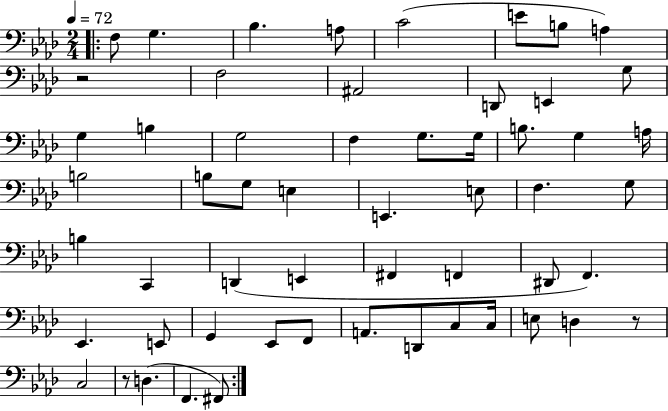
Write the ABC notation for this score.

X:1
T:
M:2/4
L:1/8
Q:1/4=72
K:Ab clef=bass
|: F, G,3 | B,3 =A, | (C4 | =E =B, =A,2) |
z4 | F,4 | ^A,,4 | =D,, =E,,2 G, |
G,2 =B,2 | G,4 | F,2 G,3/2 G,/2 | =B,3/2 G,2 =A,/2 |
=B,4 | =B, G, =E,2 | =E,,3 =E, | F,3 G, |
=B,2 C,,2 | (=D,,2 =E,,2 | ^F,,2 =F,,2 | ^D,, F,,3) |
E,,3 =E,, | G,,2 E,, F,, | =A,,3/2 =D,, C, C,/2 | =E, =D,2 z |
C,4 | z (=D,3 | F,,3 ^F,,) :|